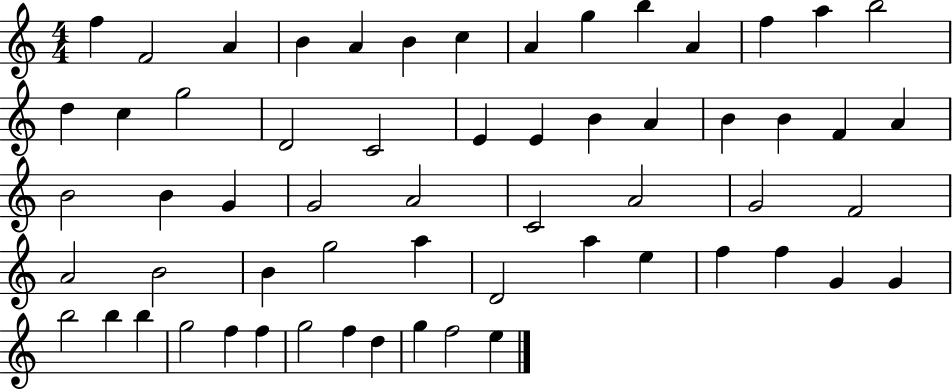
{
  \clef treble
  \numericTimeSignature
  \time 4/4
  \key c \major
  f''4 f'2 a'4 | b'4 a'4 b'4 c''4 | a'4 g''4 b''4 a'4 | f''4 a''4 b''2 | \break d''4 c''4 g''2 | d'2 c'2 | e'4 e'4 b'4 a'4 | b'4 b'4 f'4 a'4 | \break b'2 b'4 g'4 | g'2 a'2 | c'2 a'2 | g'2 f'2 | \break a'2 b'2 | b'4 g''2 a''4 | d'2 a''4 e''4 | f''4 f''4 g'4 g'4 | \break b''2 b''4 b''4 | g''2 f''4 f''4 | g''2 f''4 d''4 | g''4 f''2 e''4 | \break \bar "|."
}